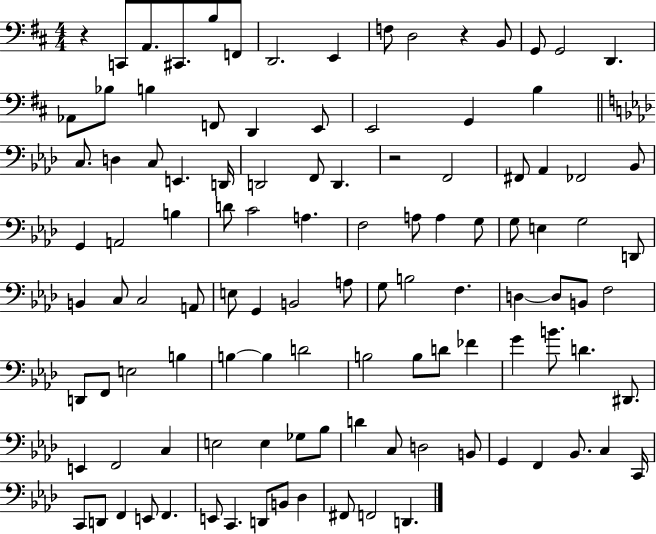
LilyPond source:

{
  \clef bass
  \numericTimeSignature
  \time 4/4
  \key d \major
  r4 c,8 a,8. cis,8. b8 f,8 | d,2. e,4 | f8 d2 r4 b,8 | g,8 g,2 d,4. | \break aes,8 bes8 b4 f,8 d,4 e,8 | e,2 g,4 b4 | \bar "||" \break \key f \minor c8. d4 c8 e,4. d,16 | d,2 f,8 d,4. | r2 f,2 | fis,8 aes,4 fes,2 bes,8 | \break g,4 a,2 b4 | d'8 c'2 a4. | f2 a8 a4 g8 | g8 e4 g2 d,8 | \break b,4 c8 c2 a,8 | e8 g,4 b,2 a8 | g8 b2 f4. | d4~ d8 b,8 f2 | \break d,8 f,8 e2 b4 | b4~ b4 d'2 | b2 b8 d'8 fes'4 | g'4 b'8. d'4. dis,8. | \break e,4 f,2 c4 | e2 e4 ges8 bes8 | d'4 c8 d2 b,8 | g,4 f,4 bes,8. c4 c,16 | \break c,8 d,8 f,4 e,8 f,4. | e,8 c,4. d,8 b,8 des4 | fis,8 f,2 d,4. | \bar "|."
}